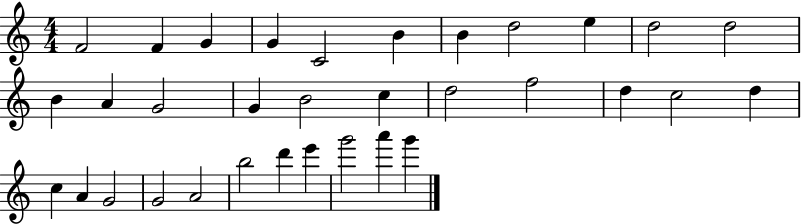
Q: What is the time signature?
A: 4/4